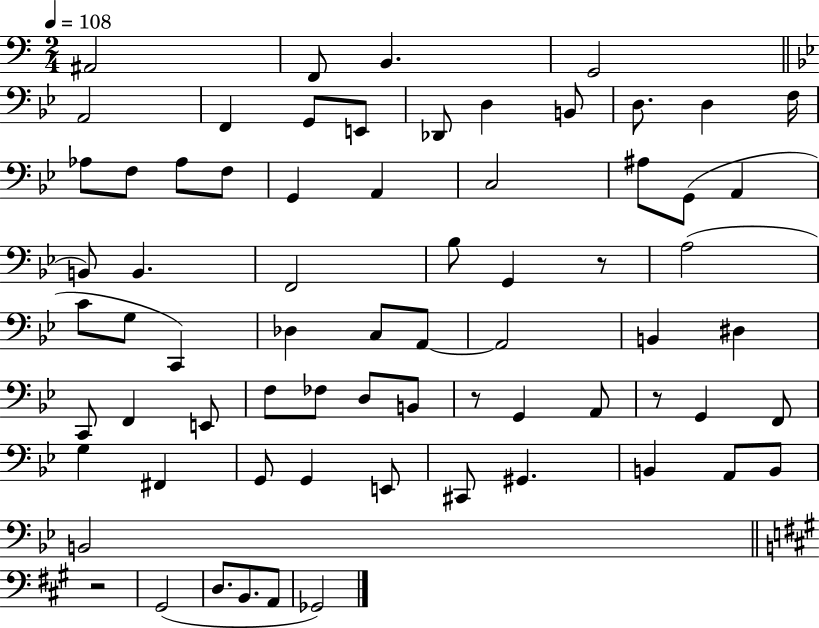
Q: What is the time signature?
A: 2/4